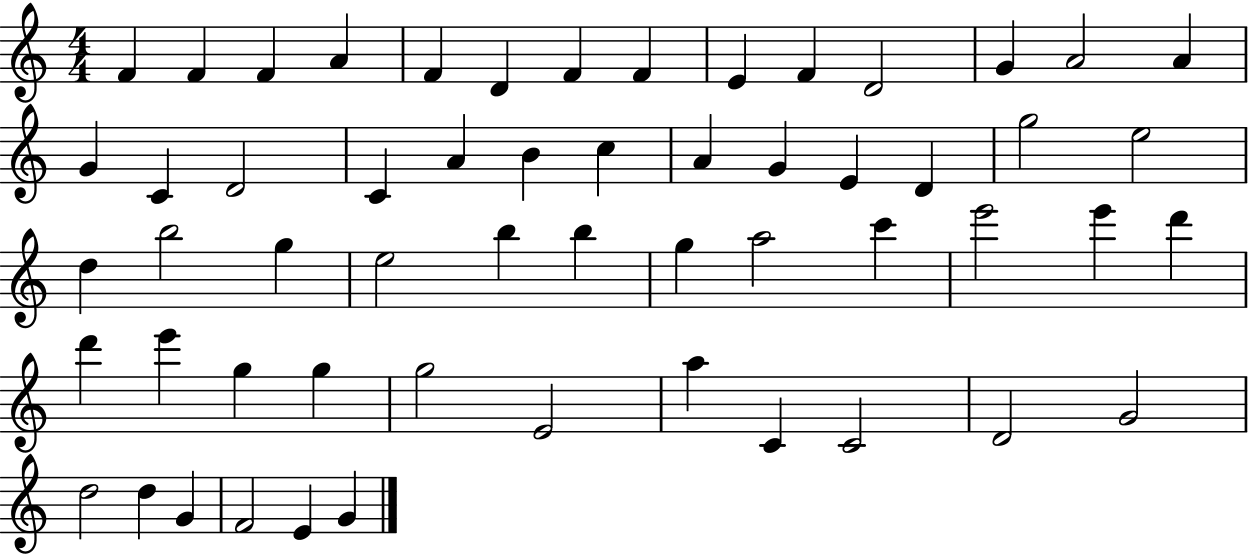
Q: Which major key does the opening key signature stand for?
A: C major